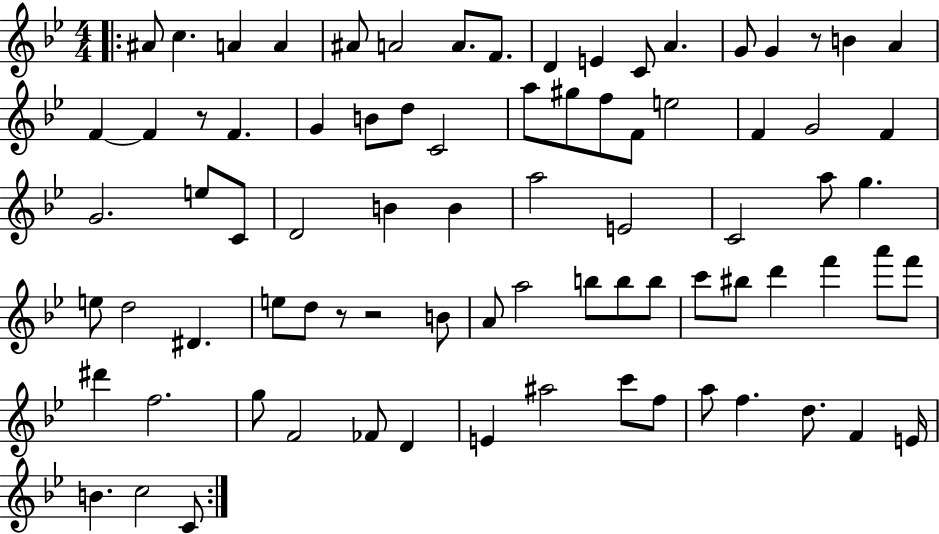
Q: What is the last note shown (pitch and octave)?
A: C4